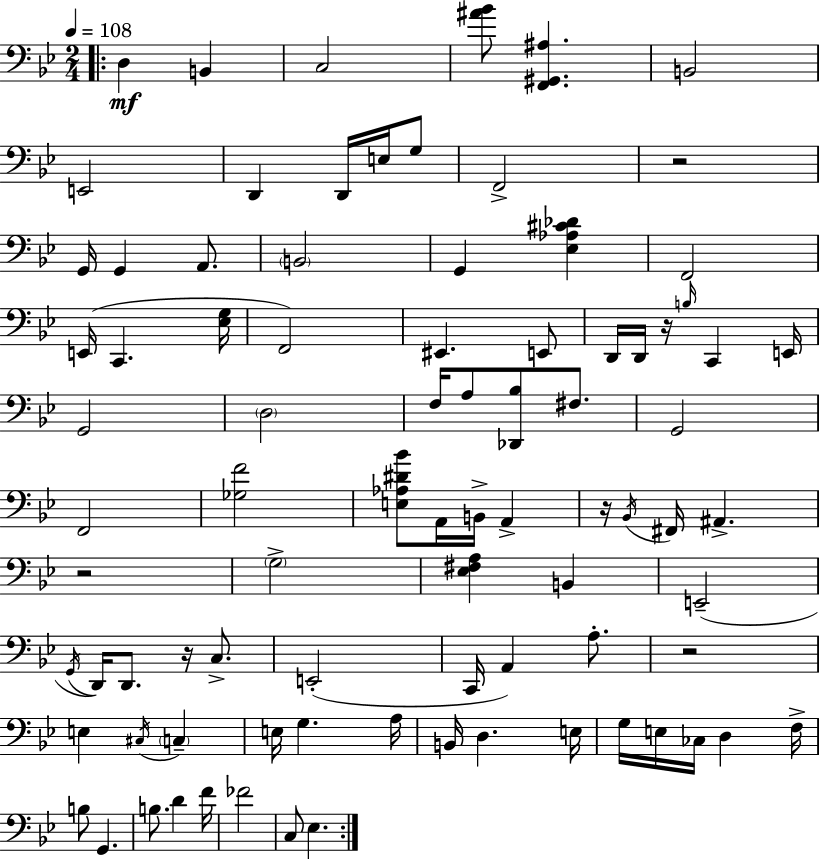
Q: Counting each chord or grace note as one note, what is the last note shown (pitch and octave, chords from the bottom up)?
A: Eb3